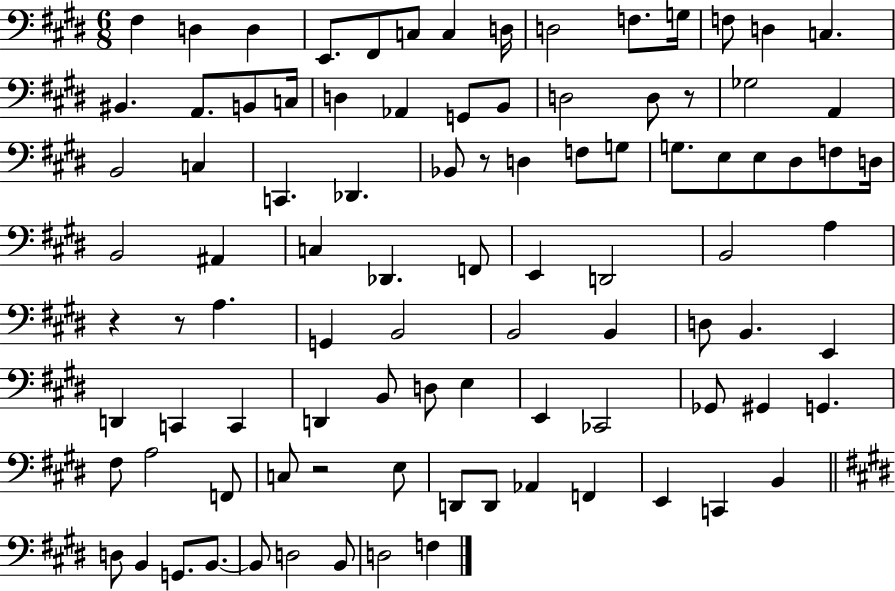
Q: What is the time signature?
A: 6/8